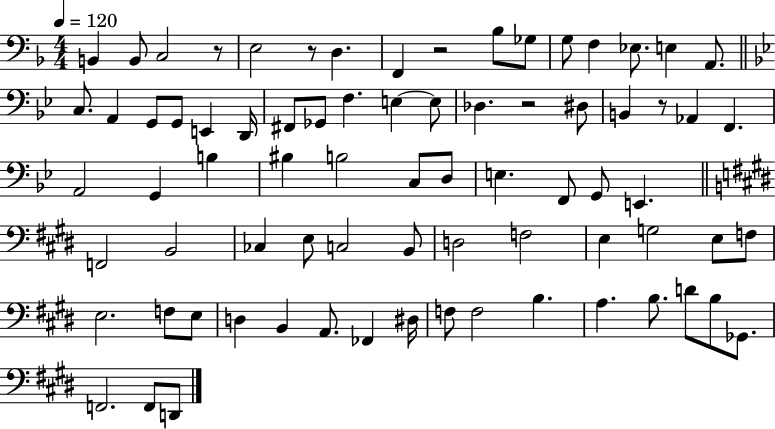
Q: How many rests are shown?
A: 5